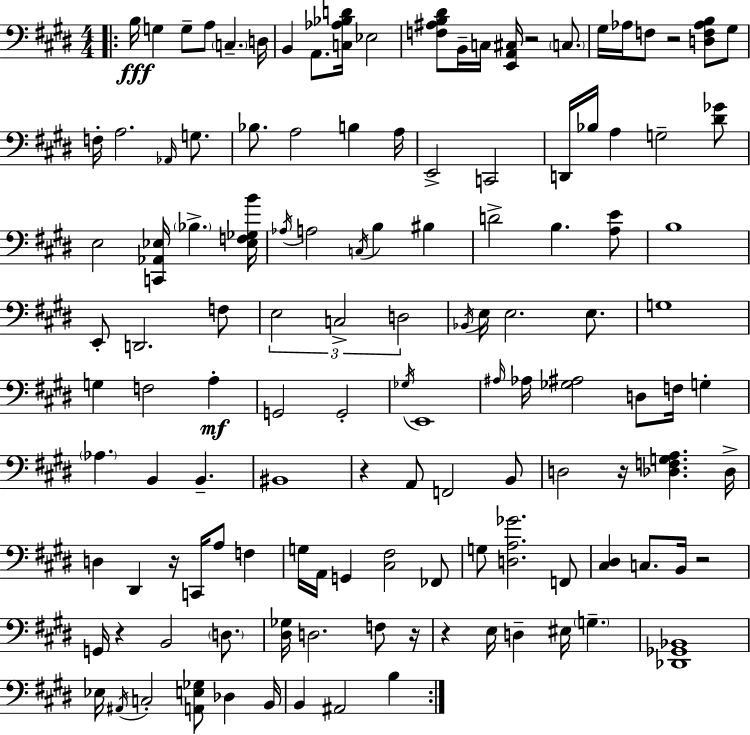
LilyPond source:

{
  \clef bass
  \numericTimeSignature
  \time 4/4
  \key e \major
  \repeat volta 2 { \bar ".|:" b16\fff g4 g8-- a8 \parenthesize c4.-- d16 | b,4 a,8. <c aes bes d'>16 ees2 | <f ais b dis'>8 b,16-- c16 <e, a, cis>16 r2 \parenthesize c8. | gis16 aes16 f8 r2 <d f aes b>8 gis8 | \break f16-. a2. \grace { aes,16 } g8. | bes8. a2 b4 a16 | e,2-> c,2 | d,16 bes16 a4 g2-- <dis' ges'>8 | \break e2 <c, aes, ees>16 \parenthesize bes4.-> <ees f ges b'>16 | \acciaccatura { aes16 } a2 \acciaccatura { c16 } b4 bis4 | d'2-> b4. <a e'>8 | b1 | \break e,8-. d,2. f8 | \tuplet 3/2 { e2 c2-> d2 } | \acciaccatura { bes,16 } e16 e2. e8. | g1 | \break g4 f2 a4-.\mf | g,2 g,2-. | \acciaccatura { ges16 } e,1 | \grace { ais16 } aes16 <ges ais>2 d8 f16 g4-. | \break \parenthesize aes4. b,4 b,4.-- | bis,1 | r4 a,8 f,2 b,8 | d2 r16 <des f g a>4. des16-> | \break d4 dis,4 r16 c,16 a8 f4 | g16 a,16 g,4 <cis fis>2 fes,8 | g8 <d a ges'>2. f,8 | <cis dis>4 c8. b,16 r2 | \break g,16 r4 b,2 \parenthesize d8. | <dis ges>16 d2. f8 r16 | r4 e16 d4-- eis16 \parenthesize g4.-- | <des, ges, bes,>1 | \break ees16 \acciaccatura { ais,16 } c2-. <a, e ges>8 des4 b,16 | b,4 ais,2 b4 | }
}